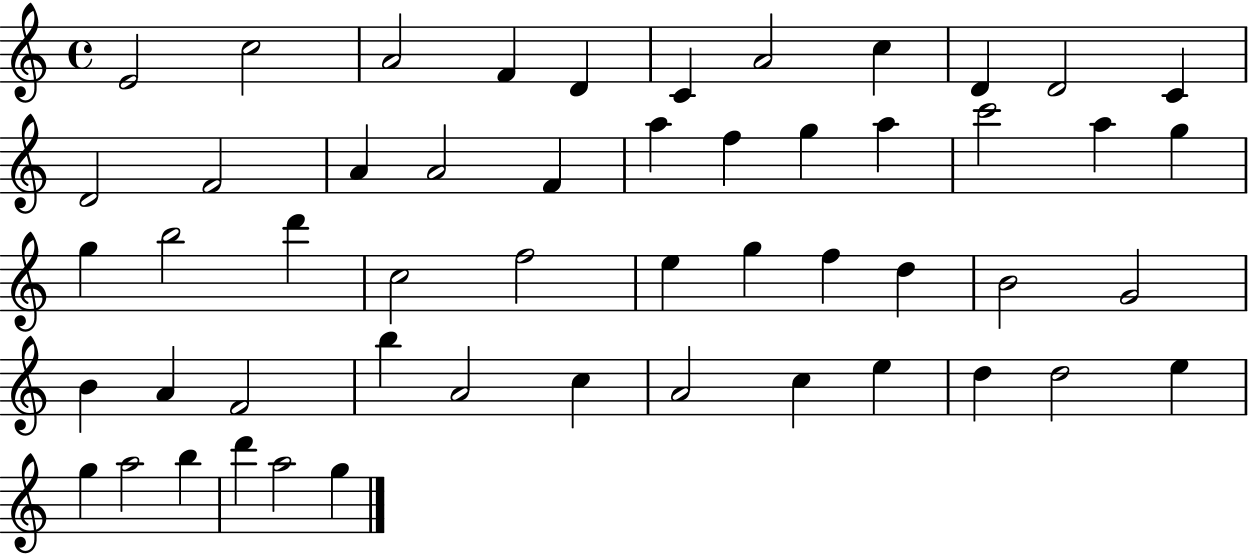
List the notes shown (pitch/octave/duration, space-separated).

E4/h C5/h A4/h F4/q D4/q C4/q A4/h C5/q D4/q D4/h C4/q D4/h F4/h A4/q A4/h F4/q A5/q F5/q G5/q A5/q C6/h A5/q G5/q G5/q B5/h D6/q C5/h F5/h E5/q G5/q F5/q D5/q B4/h G4/h B4/q A4/q F4/h B5/q A4/h C5/q A4/h C5/q E5/q D5/q D5/h E5/q G5/q A5/h B5/q D6/q A5/h G5/q